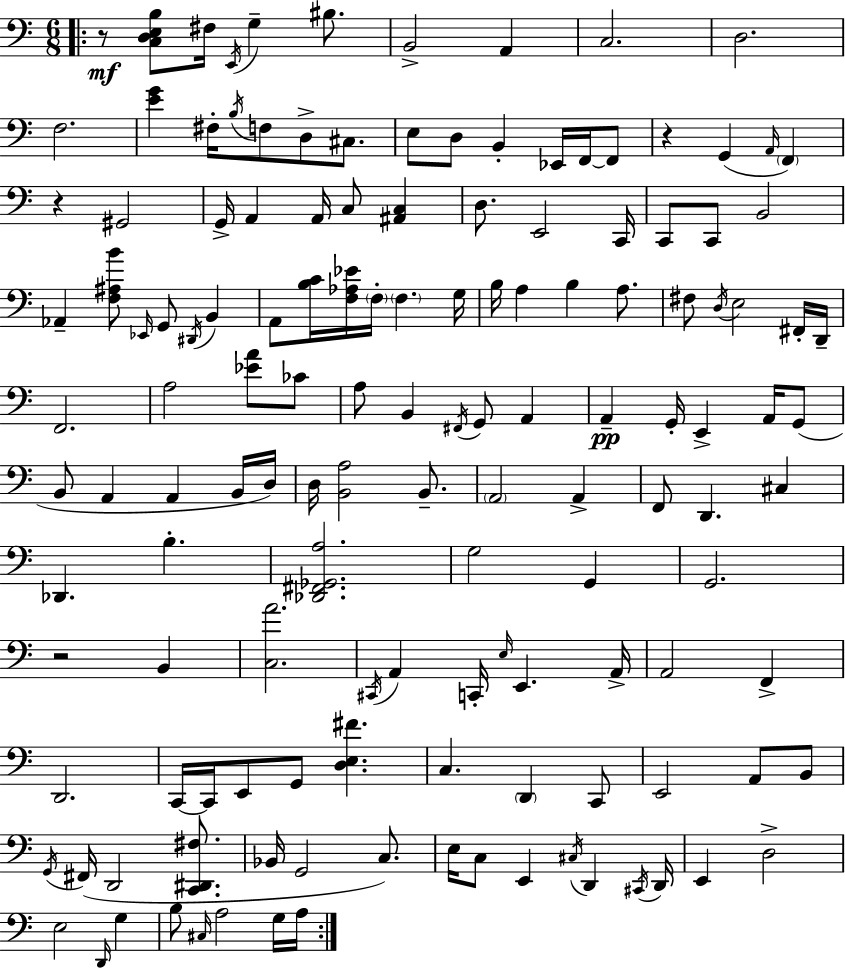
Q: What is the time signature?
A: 6/8